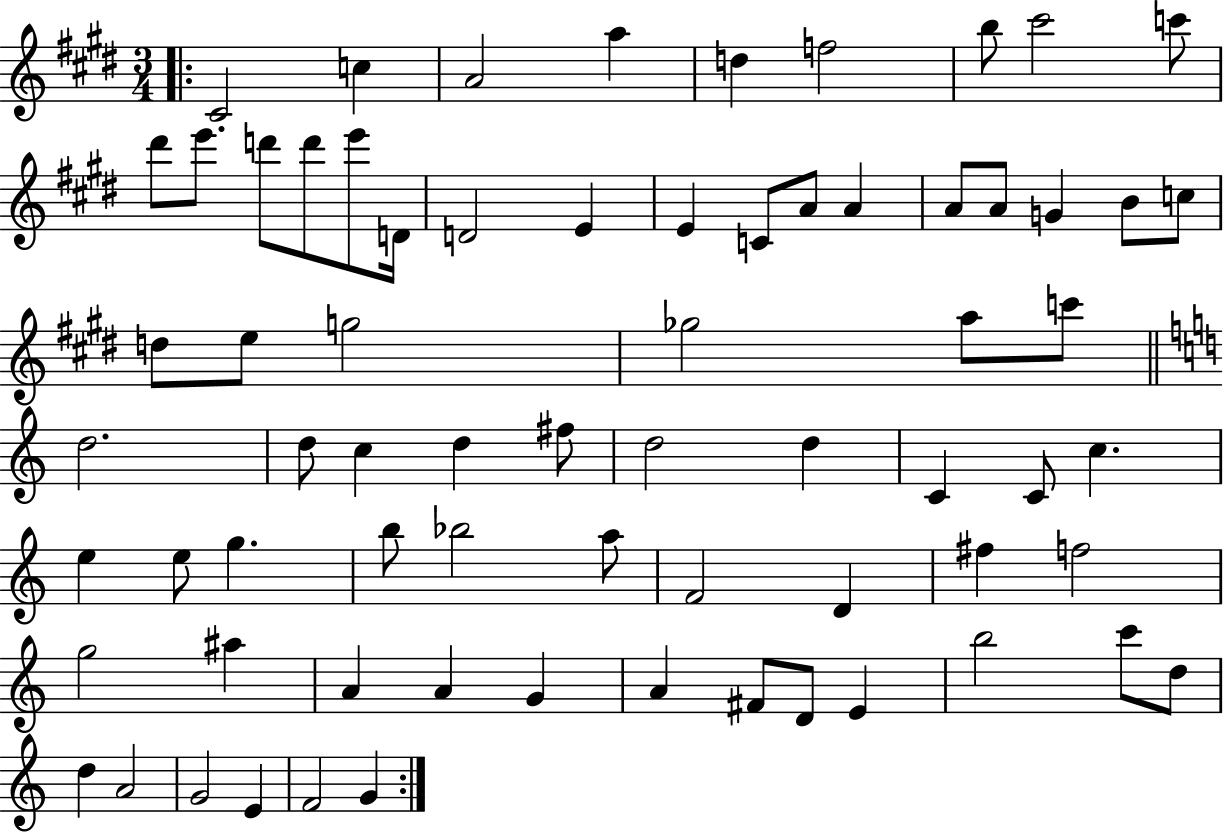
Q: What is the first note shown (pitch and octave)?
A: C#4